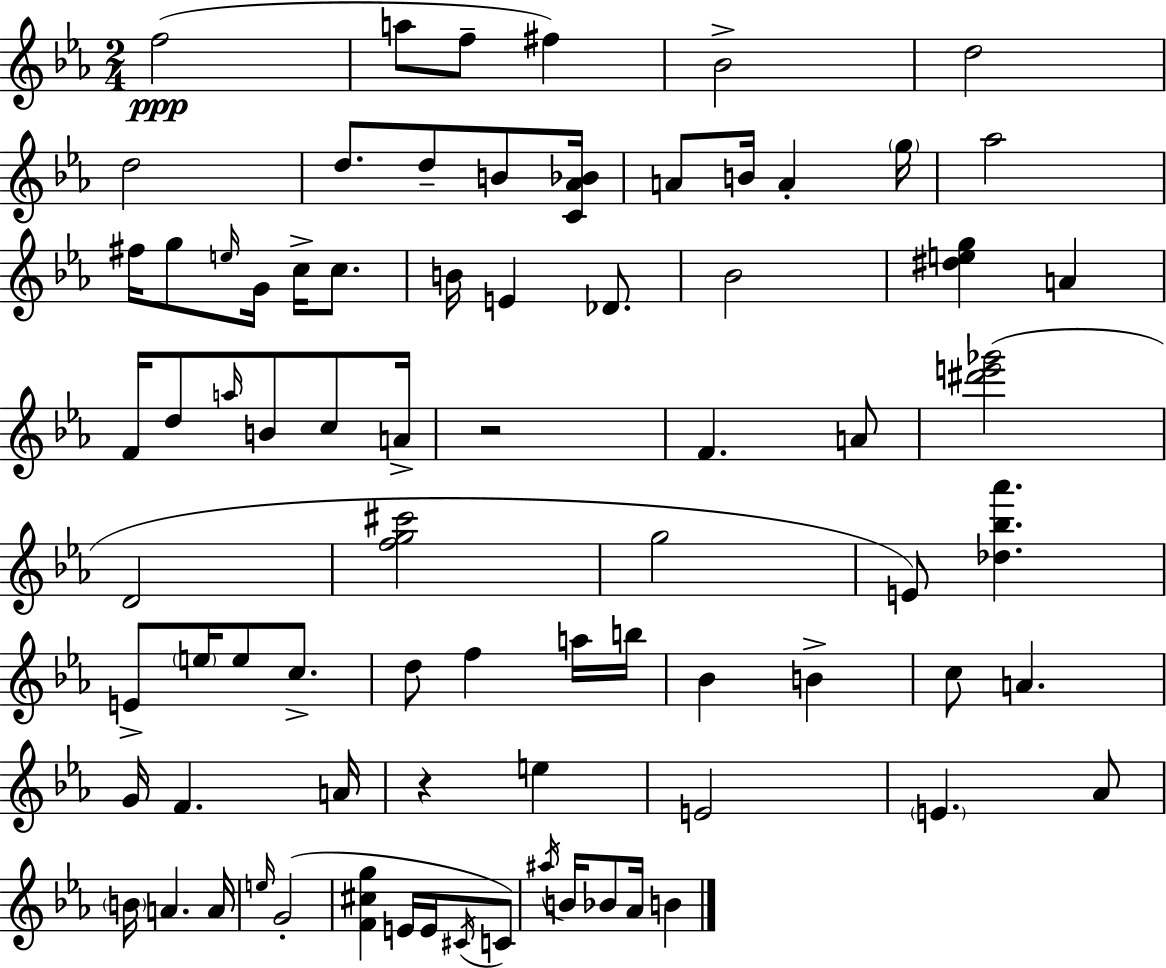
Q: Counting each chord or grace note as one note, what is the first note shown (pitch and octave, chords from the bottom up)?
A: F5